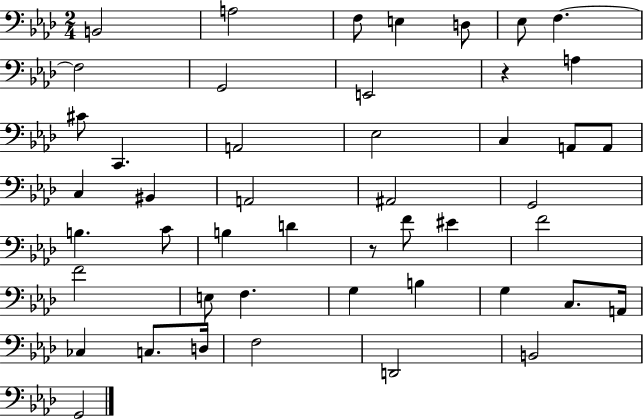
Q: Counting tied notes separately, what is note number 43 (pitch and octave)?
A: D2